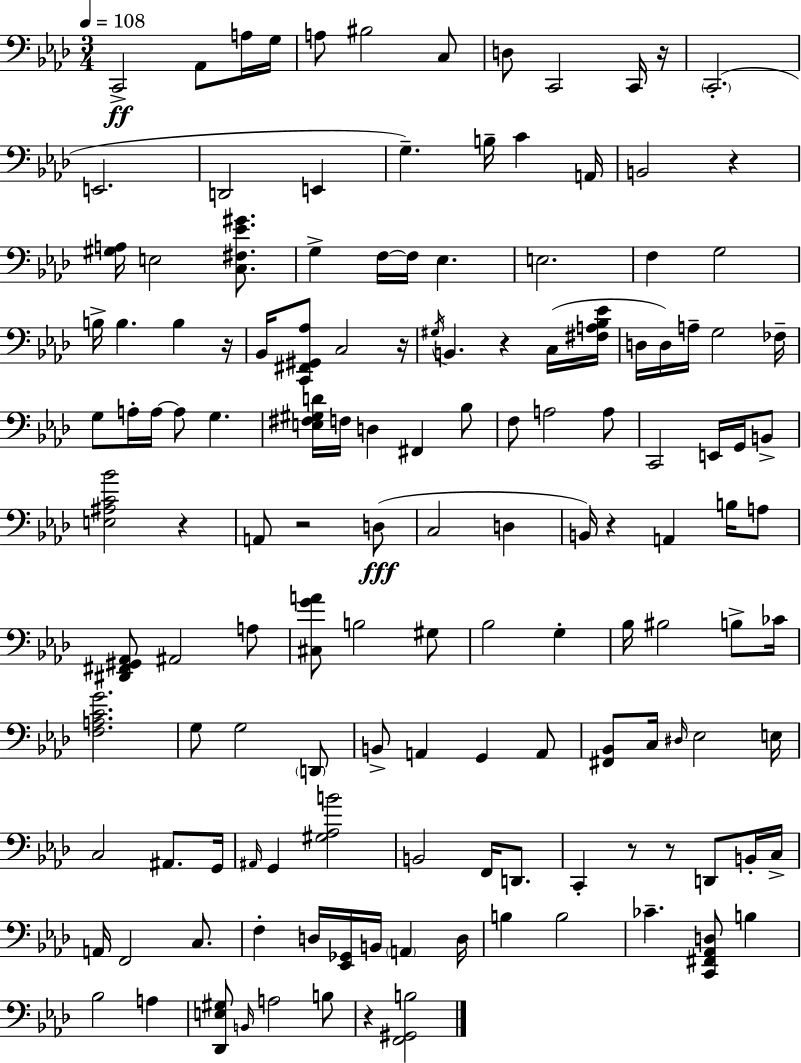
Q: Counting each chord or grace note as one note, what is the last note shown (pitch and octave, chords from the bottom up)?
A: [F2,G#2,B3]